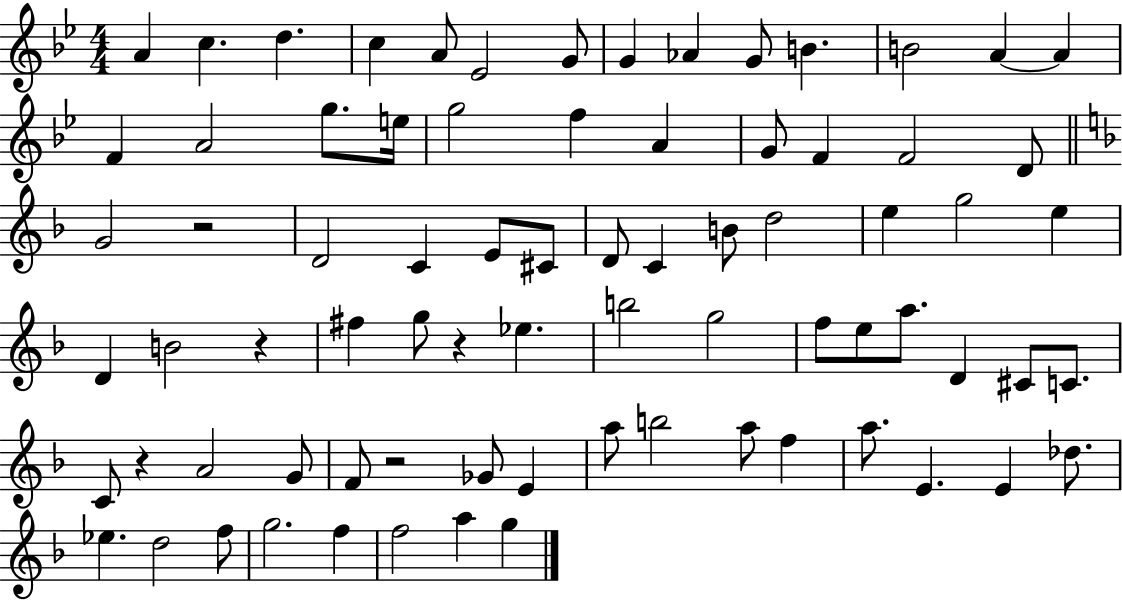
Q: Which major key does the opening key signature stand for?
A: Bb major